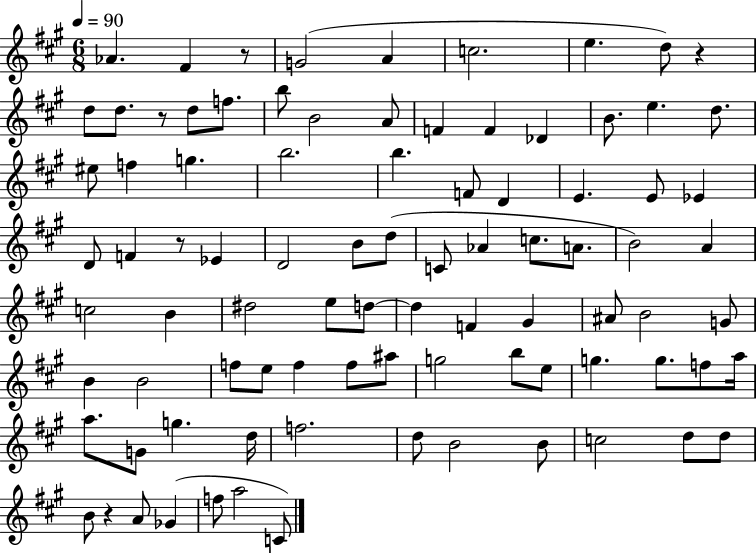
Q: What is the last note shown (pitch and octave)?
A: C4